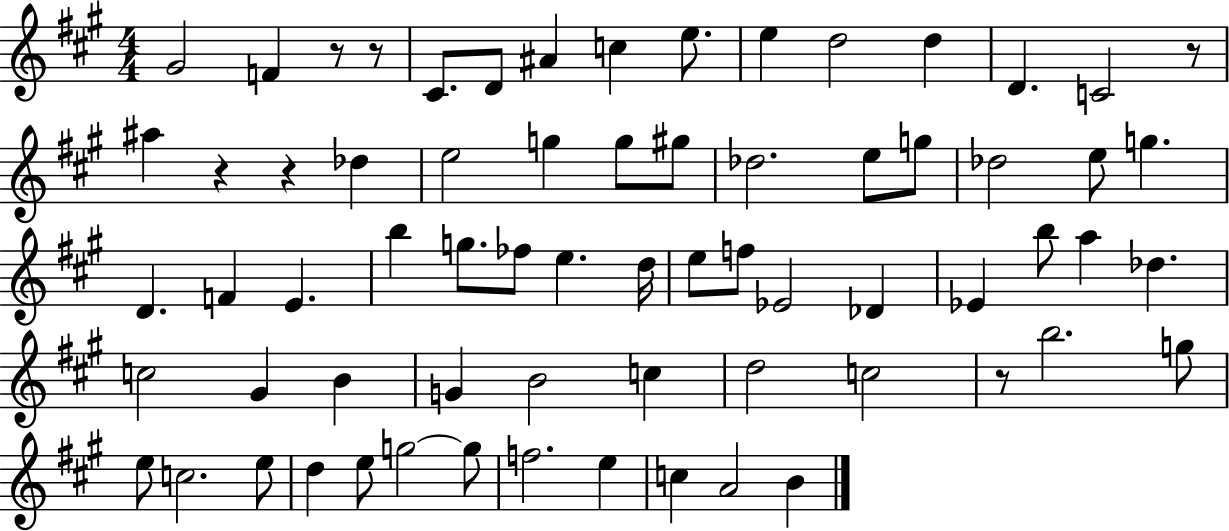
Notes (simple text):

G#4/h F4/q R/e R/e C#4/e. D4/e A#4/q C5/q E5/e. E5/q D5/h D5/q D4/q. C4/h R/e A#5/q R/q R/q Db5/q E5/h G5/q G5/e G#5/e Db5/h. E5/e G5/e Db5/h E5/e G5/q. D4/q. F4/q E4/q. B5/q G5/e. Fb5/e E5/q. D5/s E5/e F5/e Eb4/h Db4/q Eb4/q B5/e A5/q Db5/q. C5/h G#4/q B4/q G4/q B4/h C5/q D5/h C5/h R/e B5/h. G5/e E5/e C5/h. E5/e D5/q E5/e G5/h G5/e F5/h. E5/q C5/q A4/h B4/q